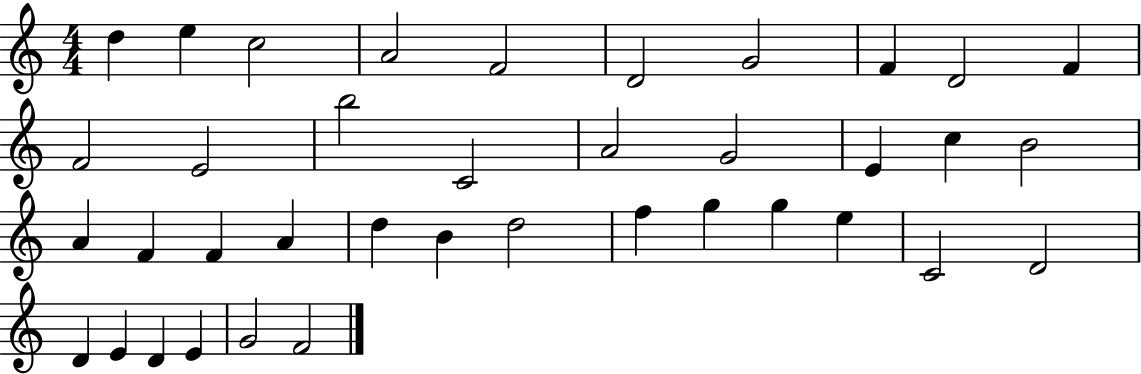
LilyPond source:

{
  \clef treble
  \numericTimeSignature
  \time 4/4
  \key c \major
  d''4 e''4 c''2 | a'2 f'2 | d'2 g'2 | f'4 d'2 f'4 | \break f'2 e'2 | b''2 c'2 | a'2 g'2 | e'4 c''4 b'2 | \break a'4 f'4 f'4 a'4 | d''4 b'4 d''2 | f''4 g''4 g''4 e''4 | c'2 d'2 | \break d'4 e'4 d'4 e'4 | g'2 f'2 | \bar "|."
}